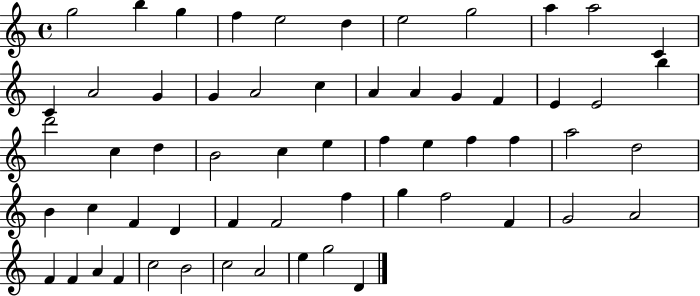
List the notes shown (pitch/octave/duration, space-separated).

G5/h B5/q G5/q F5/q E5/h D5/q E5/h G5/h A5/q A5/h C4/q C4/q A4/h G4/q G4/q A4/h C5/q A4/q A4/q G4/q F4/q E4/q E4/h B5/q D6/h C5/q D5/q B4/h C5/q E5/q F5/q E5/q F5/q F5/q A5/h D5/h B4/q C5/q F4/q D4/q F4/q F4/h F5/q G5/q F5/h F4/q G4/h A4/h F4/q F4/q A4/q F4/q C5/h B4/h C5/h A4/h E5/q G5/h D4/q